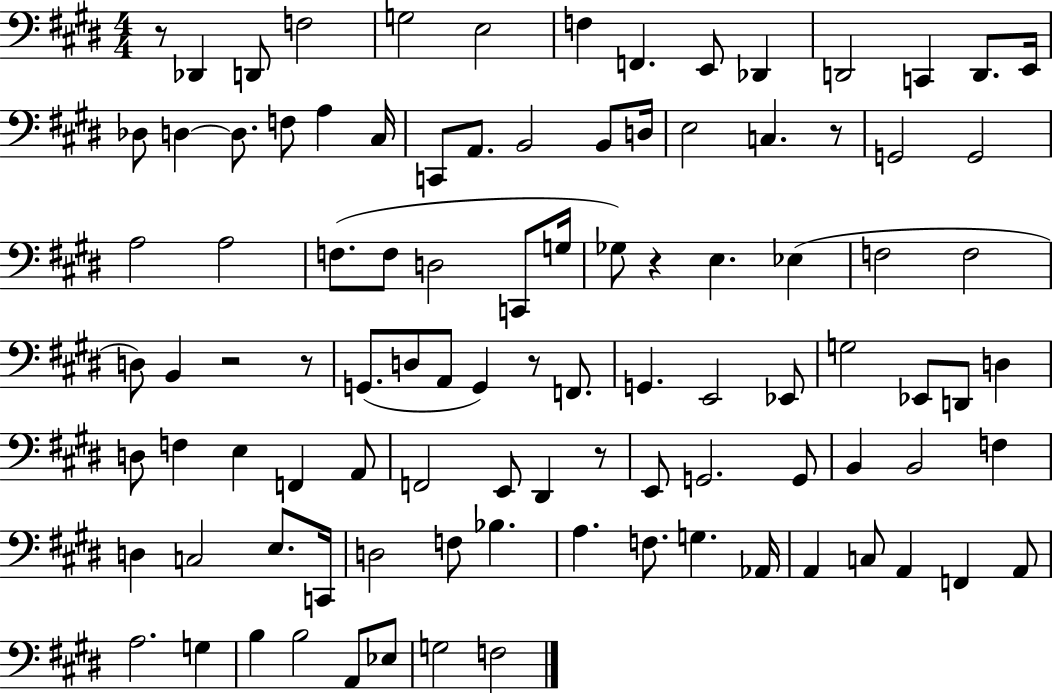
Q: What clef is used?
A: bass